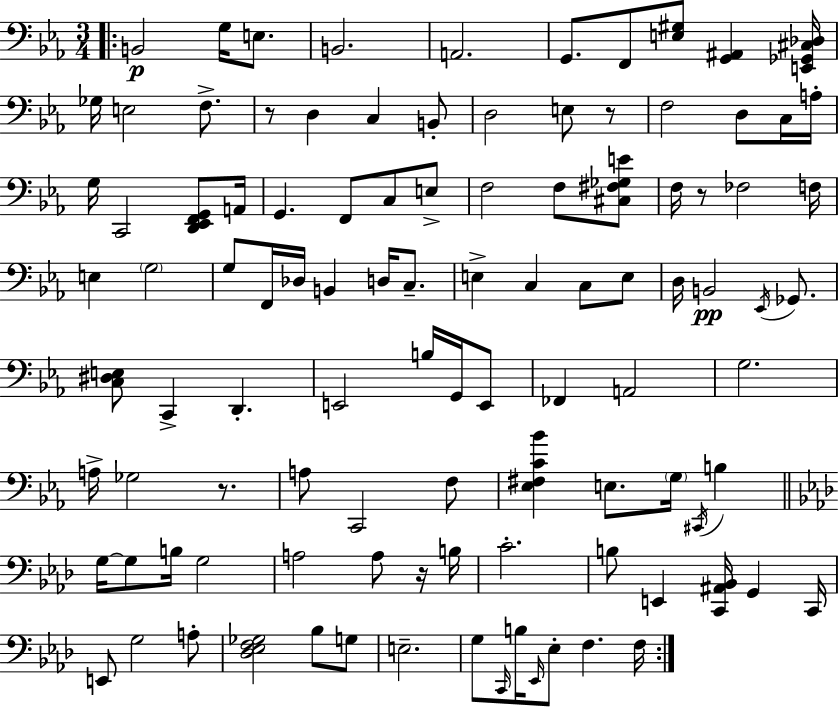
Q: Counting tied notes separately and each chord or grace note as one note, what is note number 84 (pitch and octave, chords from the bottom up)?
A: G2